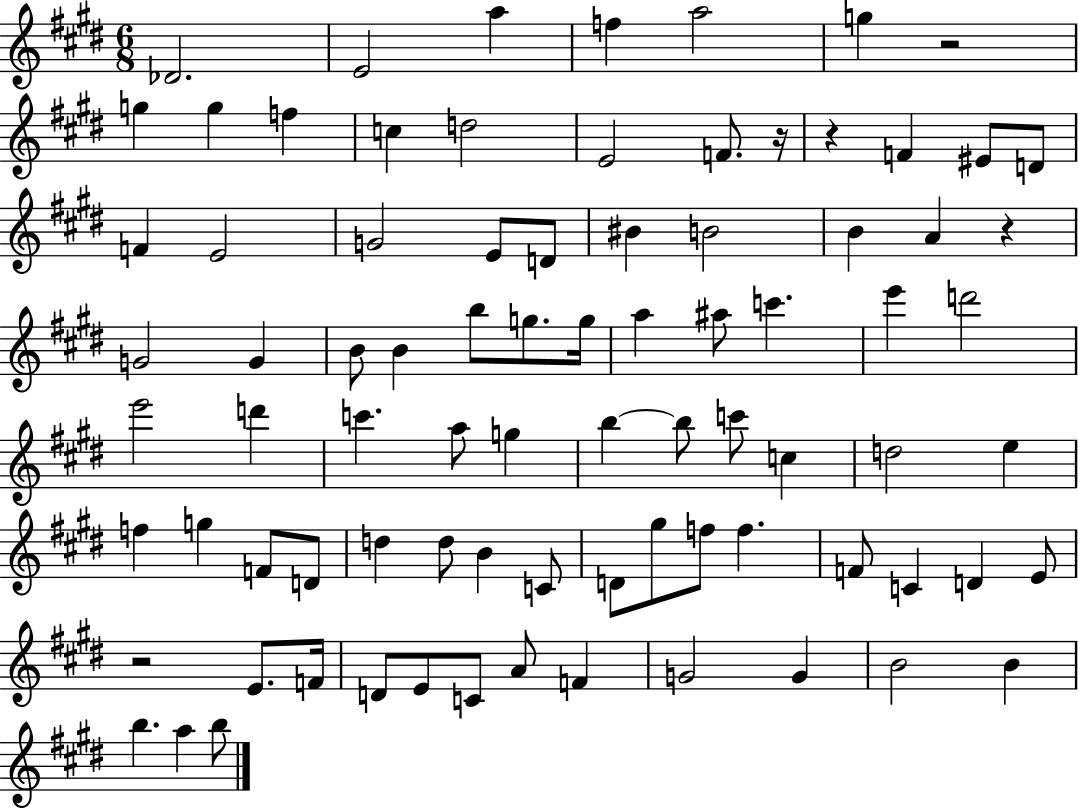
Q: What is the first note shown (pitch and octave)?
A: Db4